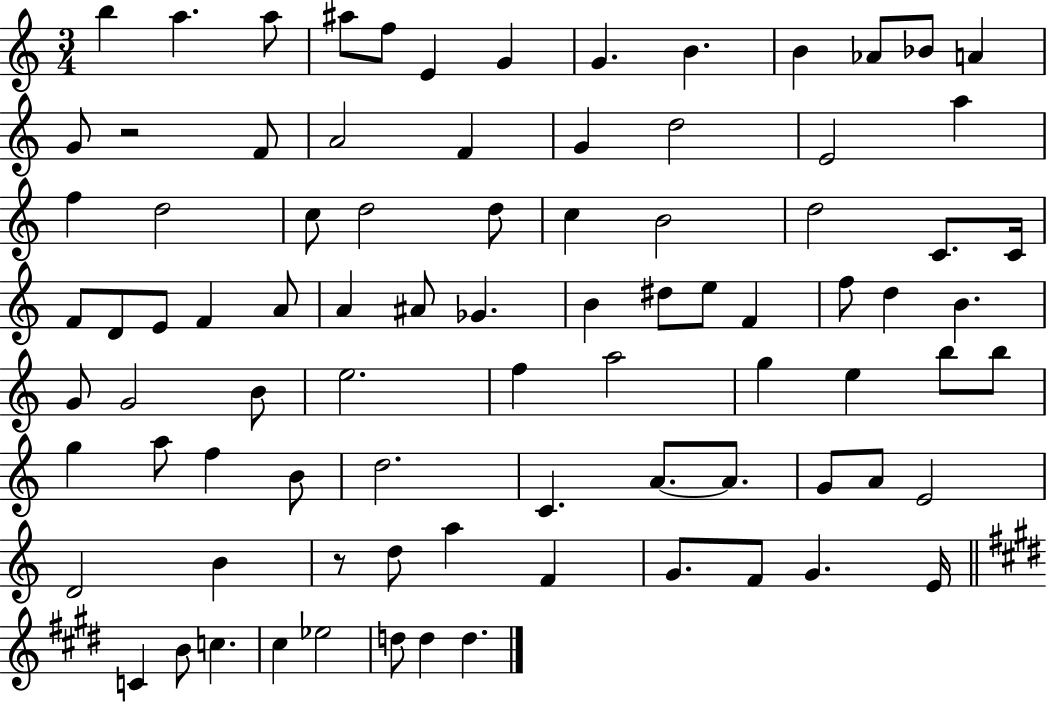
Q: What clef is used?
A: treble